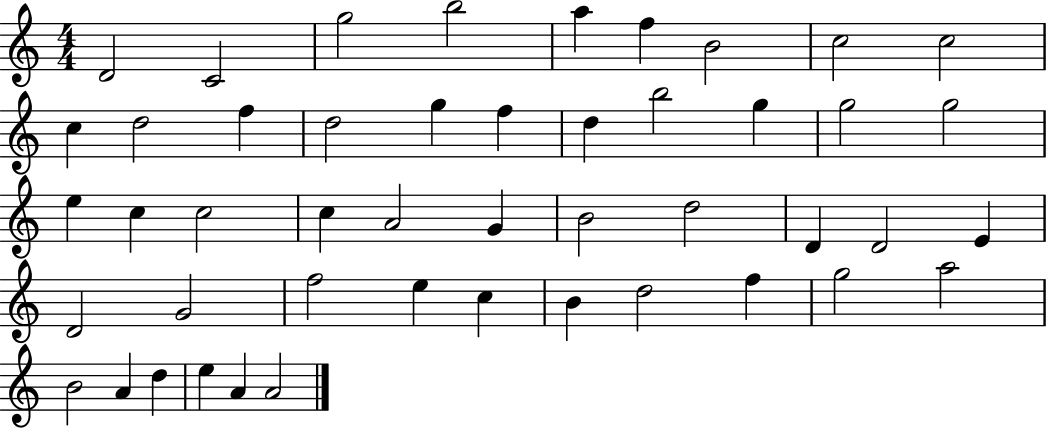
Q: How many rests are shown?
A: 0